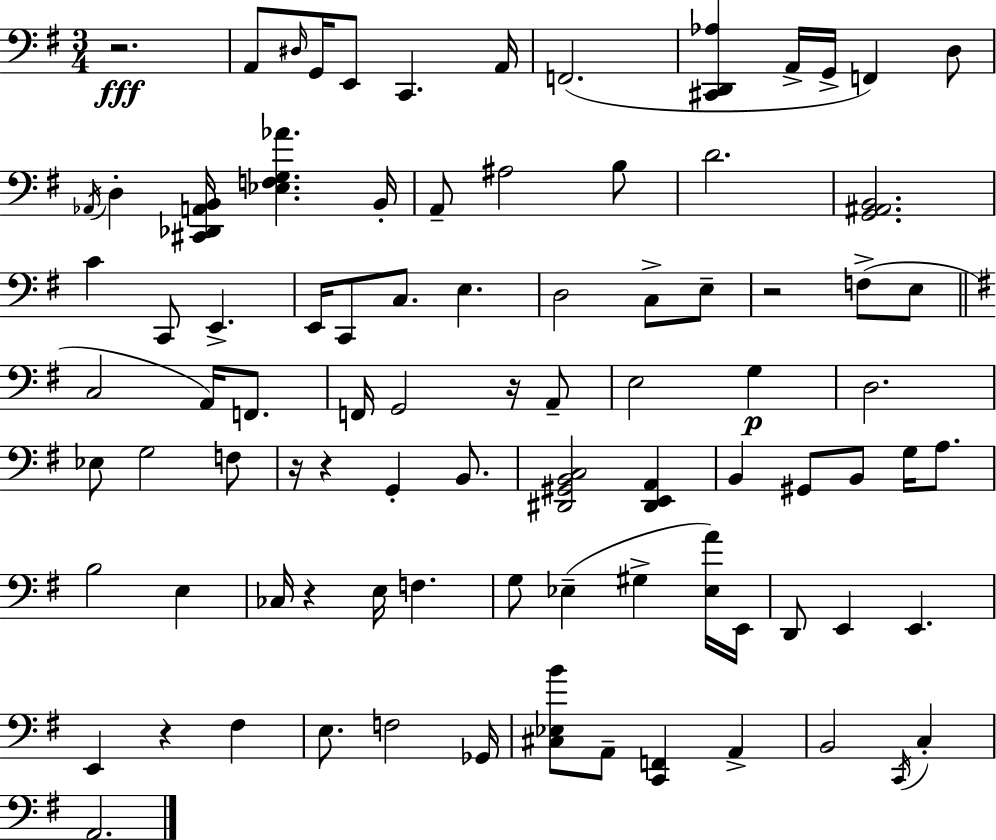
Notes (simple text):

R/h. A2/e {D#3/s} G2/s E2/e C2/q. A2/s F2/h. [C#2,D2,Ab3]/q A2/s G2/s F2/q D3/e {Ab2/s} D3/q [C#2,Db2,A2,B2]/s [Eb3,F3,G3,Ab4]/q. B2/s A2/e A#3/h B3/e D4/h. [G2,A#2,B2]/h. C4/q C2/e E2/q. E2/s C2/e C3/e. E3/q. D3/h C3/e E3/e R/h F3/e E3/e C3/h A2/s F2/e. F2/s G2/h R/s A2/e E3/h G3/q D3/h. Eb3/e G3/h F3/e R/s R/q G2/q B2/e. [D#2,G#2,B2,C3]/h [D#2,E2,A2]/q B2/q G#2/e B2/e G3/s A3/e. B3/h E3/q Cb3/s R/q E3/s F3/q. G3/e Eb3/q G#3/q [Eb3,A4]/s E2/s D2/e E2/q E2/q. E2/q R/q F#3/q E3/e. F3/h Gb2/s [C#3,Eb3,B4]/e A2/e [C2,F2]/q A2/q B2/h {C2/s} C3/q A2/h.